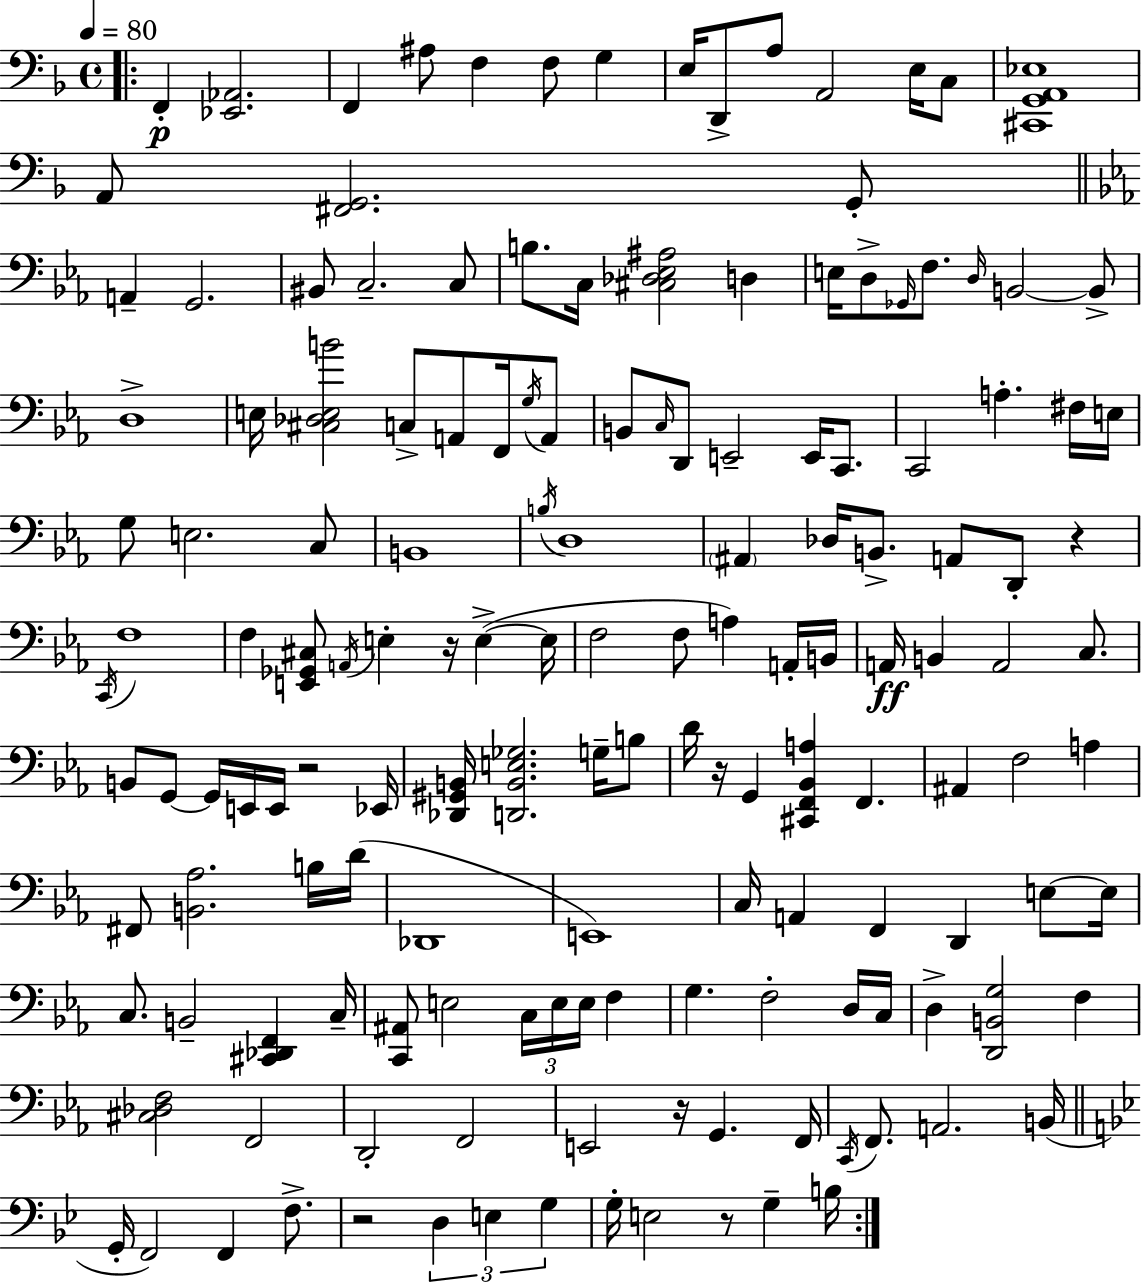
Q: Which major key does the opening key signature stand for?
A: F major